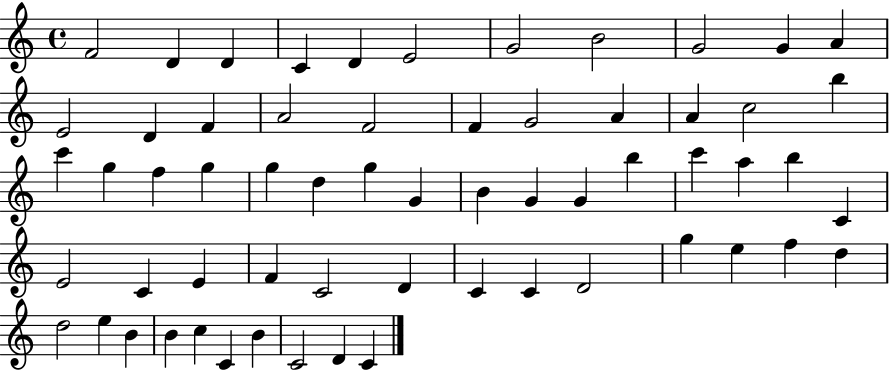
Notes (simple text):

F4/h D4/q D4/q C4/q D4/q E4/h G4/h B4/h G4/h G4/q A4/q E4/h D4/q F4/q A4/h F4/h F4/q G4/h A4/q A4/q C5/h B5/q C6/q G5/q F5/q G5/q G5/q D5/q G5/q G4/q B4/q G4/q G4/q B5/q C6/q A5/q B5/q C4/q E4/h C4/q E4/q F4/q C4/h D4/q C4/q C4/q D4/h G5/q E5/q F5/q D5/q D5/h E5/q B4/q B4/q C5/q C4/q B4/q C4/h D4/q C4/q